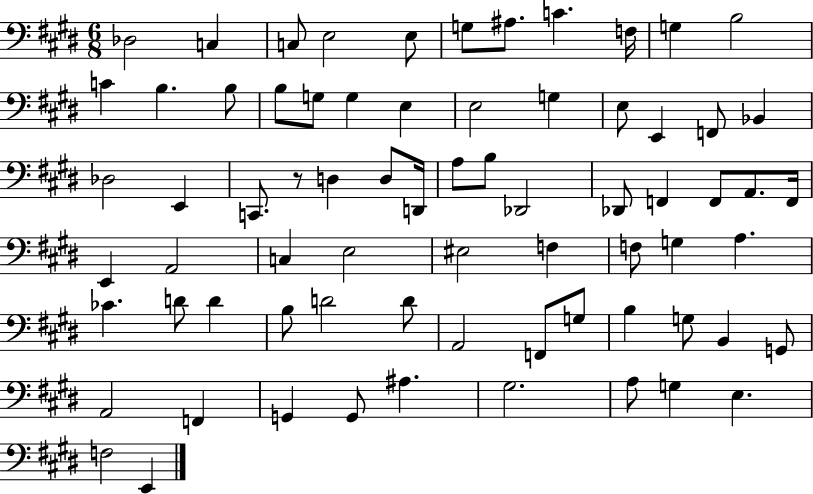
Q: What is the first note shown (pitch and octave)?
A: Db3